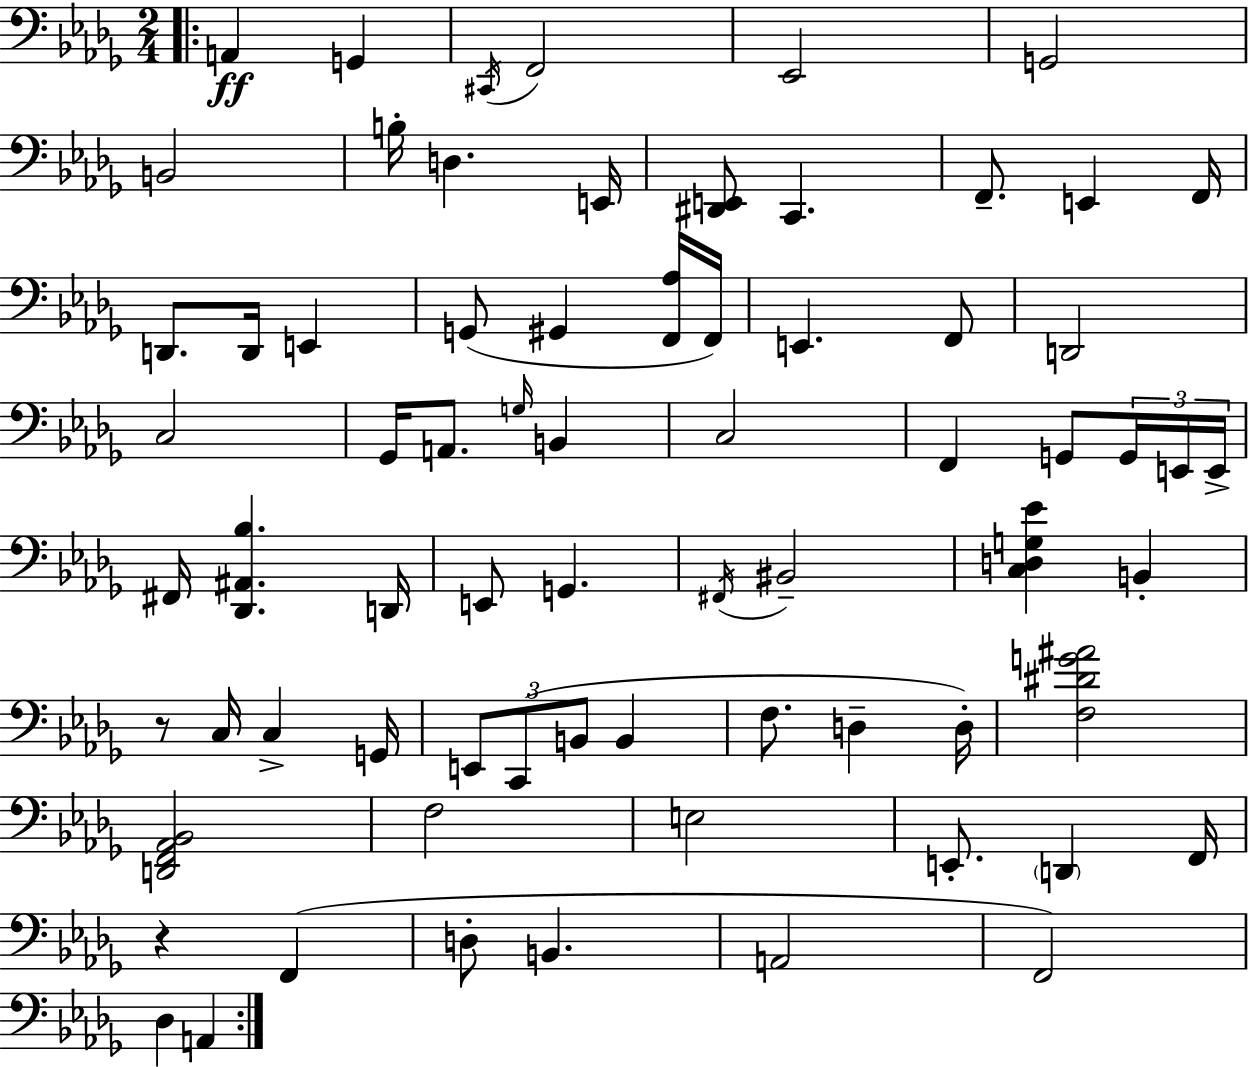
A2/q G2/q {C#2/s} F2/h Eb2/h G2/h B2/h B3/s D3/q. E2/s [D#2,E2]/e C2/q. F2/e. E2/q F2/s D2/e. D2/s E2/q G2/e G#2/q [F2,Ab3]/s F2/s E2/q. F2/e D2/h C3/h Gb2/s A2/e. {G3/s} B2/q C3/h F2/q G2/e 3(G2/s E2/s E2/s) F#2/s [Db2,A#2,Bb3]/q. D2/s E2/e G2/q. {F#2/s} B#2/h [C3,D3,G3,Eb4]/q B2/q R/e C3/s C3/q G2/s 3(E2/e C2/e B2/e) B2/q F3/e. D3/q D3/s [F3,D#4,G4,A#4]/h [D2,F2,Ab2,Bb2]/h F3/h E3/h E2/e. D2/q F2/s R/q F2/q D3/e B2/q. A2/h F2/h Db3/q A2/q